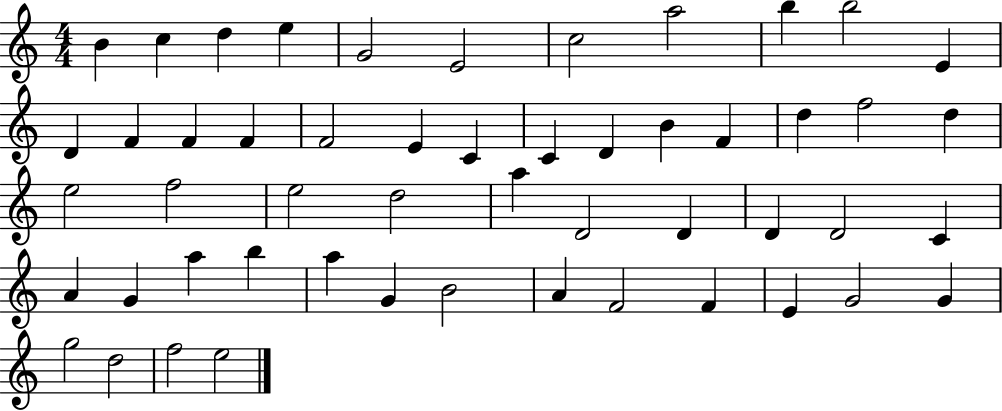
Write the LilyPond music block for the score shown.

{
  \clef treble
  \numericTimeSignature
  \time 4/4
  \key c \major
  b'4 c''4 d''4 e''4 | g'2 e'2 | c''2 a''2 | b''4 b''2 e'4 | \break d'4 f'4 f'4 f'4 | f'2 e'4 c'4 | c'4 d'4 b'4 f'4 | d''4 f''2 d''4 | \break e''2 f''2 | e''2 d''2 | a''4 d'2 d'4 | d'4 d'2 c'4 | \break a'4 g'4 a''4 b''4 | a''4 g'4 b'2 | a'4 f'2 f'4 | e'4 g'2 g'4 | \break g''2 d''2 | f''2 e''2 | \bar "|."
}